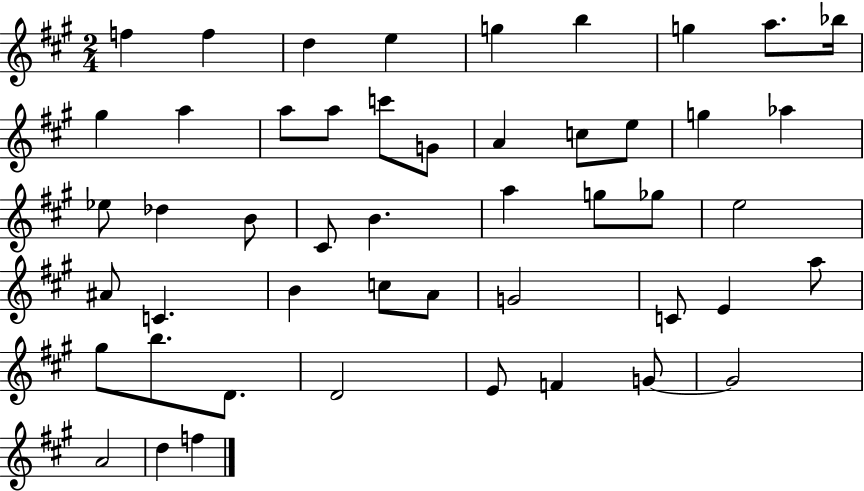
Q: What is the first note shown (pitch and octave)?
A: F5